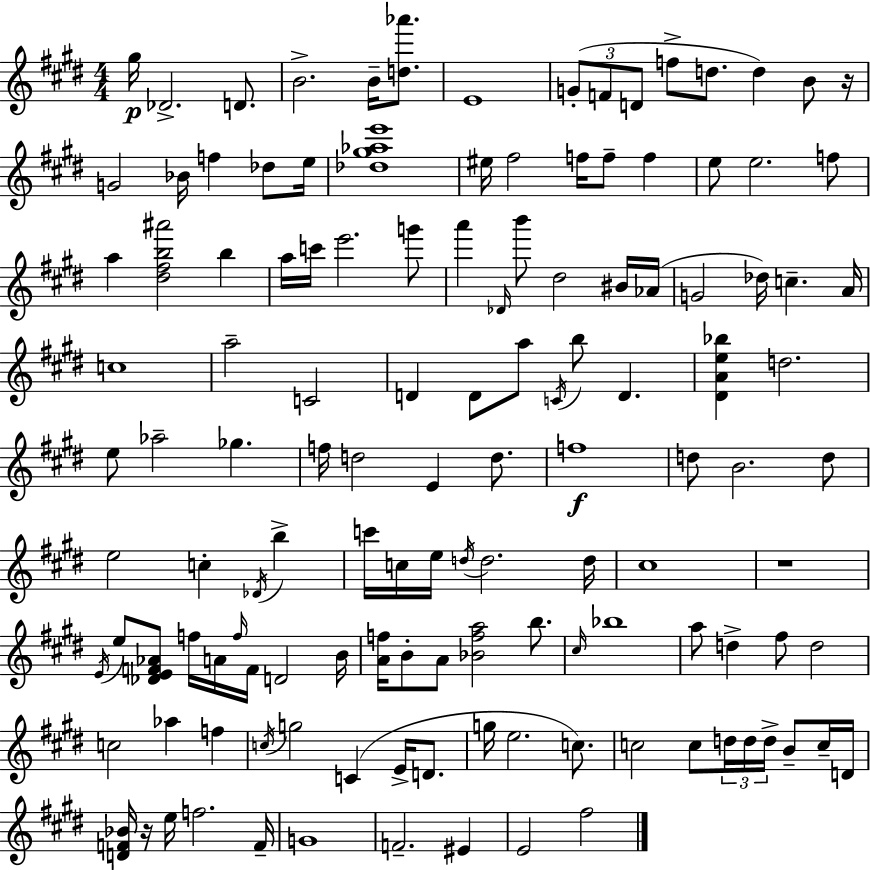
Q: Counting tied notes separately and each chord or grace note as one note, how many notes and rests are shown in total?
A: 129